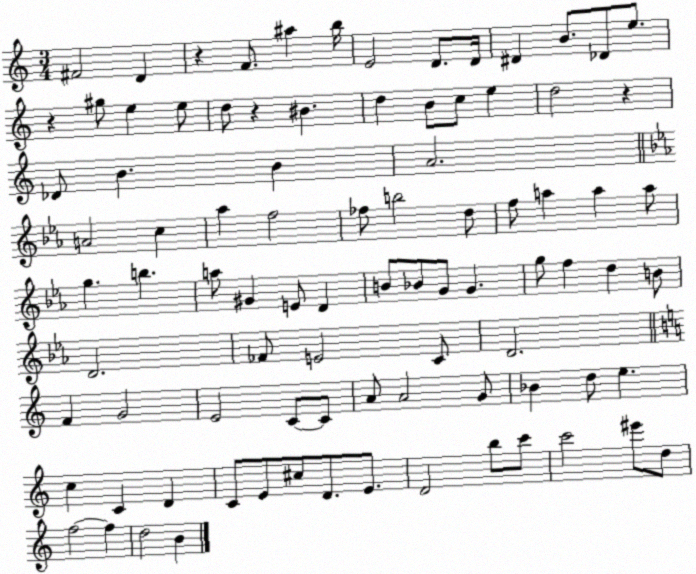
X:1
T:
M:3/4
L:1/8
K:C
^F4 D2 | z2 F3/2 ^a2 b/2 | E4 D3/2 D/2 | ^D2 B3/2 _D e3/2 |
z2 ^g e2 e | d z2 ^B3 | d2 B c e2 | d4 z2 |
_D B3 B2 | A6 ||
K:Cm
=A4 c2 | a2 f4 | _f =b4 d | f =a2 =a2 =a |
g3 =b3 | =a ^G2 =E D2 | =B _B G G3 | g f2 d2 =B |
D6 | _F =E4 C | D6 ||
K:C
F2 G4 | E4 C- C | A A4 G | _B2 d e3 |
c2 C2 D2 | C E ^c D3/2 E3/2 | D4 b c' | c'4 ^e' d |
f4- f2 | d4 B2 |]